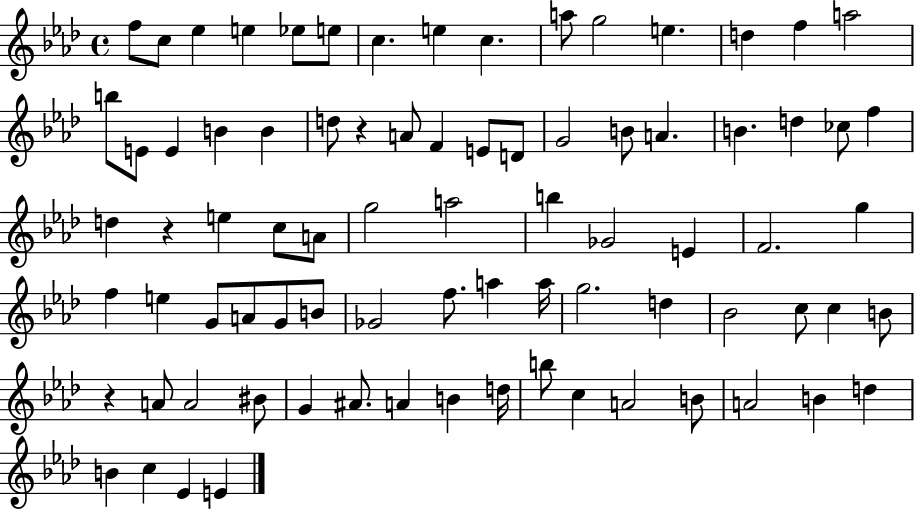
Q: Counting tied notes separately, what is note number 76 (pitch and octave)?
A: C5